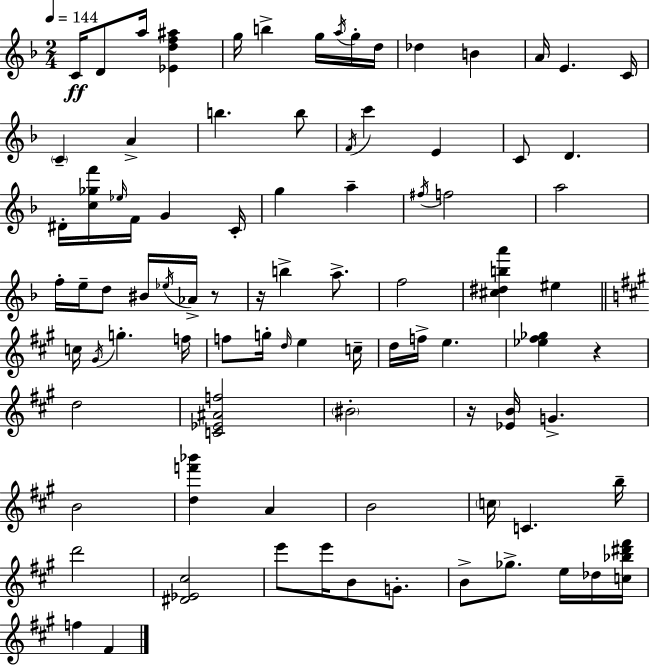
X:1
T:
M:2/4
L:1/8
Q:1/4=144
K:F
!ff!C/2 D a/2 [_Edf^a]2 | g/2 !accent!=b2 g/2 {/a/2} .g/2 d/2 | _d2 =B2 | A/2 E3 C/2 |
!tenuto!C2 !accent!A2 | =b3 =b | {/F/2} c'2 E2 | C D3 |
.^D/2 [c_gf']/2 {_e/2} F/2 =G2 .C/2 | g2 !tenuto!a2 | {/^f/2} =f4 | a4 |
.f/2 !tenuto!e/2 d ^B/2 {/_e/2} !accent!_A/2 z | z/2 !accent!=b2 !accent!a3/2 | f4 | [^c^d=ba']2 ^e2 ||
K:A
=c/2 {/G/2} .=g3 =f/2 | =f .=g/2 {d/2} e2 !tenuto!=c/2 | d/2 !accent!=f/2 e3 | [_ef_g]2 z2 |
d4 | [=C_E^A=f]4 | .^B4 | z/2 [_EB]/2 !accent!=G3 |
B4 | [d=f'_b']2 A2 | B4 | =c/2 =C3 !tenuto!b/2 |
d'4 | [^D_Ec]4 | e' e'/2 B .=G3/2 | !accent!B !accent!_g3/2 e/2 _d/2 [=c_b^d'f']/2 |
=f2 ^F2 |]